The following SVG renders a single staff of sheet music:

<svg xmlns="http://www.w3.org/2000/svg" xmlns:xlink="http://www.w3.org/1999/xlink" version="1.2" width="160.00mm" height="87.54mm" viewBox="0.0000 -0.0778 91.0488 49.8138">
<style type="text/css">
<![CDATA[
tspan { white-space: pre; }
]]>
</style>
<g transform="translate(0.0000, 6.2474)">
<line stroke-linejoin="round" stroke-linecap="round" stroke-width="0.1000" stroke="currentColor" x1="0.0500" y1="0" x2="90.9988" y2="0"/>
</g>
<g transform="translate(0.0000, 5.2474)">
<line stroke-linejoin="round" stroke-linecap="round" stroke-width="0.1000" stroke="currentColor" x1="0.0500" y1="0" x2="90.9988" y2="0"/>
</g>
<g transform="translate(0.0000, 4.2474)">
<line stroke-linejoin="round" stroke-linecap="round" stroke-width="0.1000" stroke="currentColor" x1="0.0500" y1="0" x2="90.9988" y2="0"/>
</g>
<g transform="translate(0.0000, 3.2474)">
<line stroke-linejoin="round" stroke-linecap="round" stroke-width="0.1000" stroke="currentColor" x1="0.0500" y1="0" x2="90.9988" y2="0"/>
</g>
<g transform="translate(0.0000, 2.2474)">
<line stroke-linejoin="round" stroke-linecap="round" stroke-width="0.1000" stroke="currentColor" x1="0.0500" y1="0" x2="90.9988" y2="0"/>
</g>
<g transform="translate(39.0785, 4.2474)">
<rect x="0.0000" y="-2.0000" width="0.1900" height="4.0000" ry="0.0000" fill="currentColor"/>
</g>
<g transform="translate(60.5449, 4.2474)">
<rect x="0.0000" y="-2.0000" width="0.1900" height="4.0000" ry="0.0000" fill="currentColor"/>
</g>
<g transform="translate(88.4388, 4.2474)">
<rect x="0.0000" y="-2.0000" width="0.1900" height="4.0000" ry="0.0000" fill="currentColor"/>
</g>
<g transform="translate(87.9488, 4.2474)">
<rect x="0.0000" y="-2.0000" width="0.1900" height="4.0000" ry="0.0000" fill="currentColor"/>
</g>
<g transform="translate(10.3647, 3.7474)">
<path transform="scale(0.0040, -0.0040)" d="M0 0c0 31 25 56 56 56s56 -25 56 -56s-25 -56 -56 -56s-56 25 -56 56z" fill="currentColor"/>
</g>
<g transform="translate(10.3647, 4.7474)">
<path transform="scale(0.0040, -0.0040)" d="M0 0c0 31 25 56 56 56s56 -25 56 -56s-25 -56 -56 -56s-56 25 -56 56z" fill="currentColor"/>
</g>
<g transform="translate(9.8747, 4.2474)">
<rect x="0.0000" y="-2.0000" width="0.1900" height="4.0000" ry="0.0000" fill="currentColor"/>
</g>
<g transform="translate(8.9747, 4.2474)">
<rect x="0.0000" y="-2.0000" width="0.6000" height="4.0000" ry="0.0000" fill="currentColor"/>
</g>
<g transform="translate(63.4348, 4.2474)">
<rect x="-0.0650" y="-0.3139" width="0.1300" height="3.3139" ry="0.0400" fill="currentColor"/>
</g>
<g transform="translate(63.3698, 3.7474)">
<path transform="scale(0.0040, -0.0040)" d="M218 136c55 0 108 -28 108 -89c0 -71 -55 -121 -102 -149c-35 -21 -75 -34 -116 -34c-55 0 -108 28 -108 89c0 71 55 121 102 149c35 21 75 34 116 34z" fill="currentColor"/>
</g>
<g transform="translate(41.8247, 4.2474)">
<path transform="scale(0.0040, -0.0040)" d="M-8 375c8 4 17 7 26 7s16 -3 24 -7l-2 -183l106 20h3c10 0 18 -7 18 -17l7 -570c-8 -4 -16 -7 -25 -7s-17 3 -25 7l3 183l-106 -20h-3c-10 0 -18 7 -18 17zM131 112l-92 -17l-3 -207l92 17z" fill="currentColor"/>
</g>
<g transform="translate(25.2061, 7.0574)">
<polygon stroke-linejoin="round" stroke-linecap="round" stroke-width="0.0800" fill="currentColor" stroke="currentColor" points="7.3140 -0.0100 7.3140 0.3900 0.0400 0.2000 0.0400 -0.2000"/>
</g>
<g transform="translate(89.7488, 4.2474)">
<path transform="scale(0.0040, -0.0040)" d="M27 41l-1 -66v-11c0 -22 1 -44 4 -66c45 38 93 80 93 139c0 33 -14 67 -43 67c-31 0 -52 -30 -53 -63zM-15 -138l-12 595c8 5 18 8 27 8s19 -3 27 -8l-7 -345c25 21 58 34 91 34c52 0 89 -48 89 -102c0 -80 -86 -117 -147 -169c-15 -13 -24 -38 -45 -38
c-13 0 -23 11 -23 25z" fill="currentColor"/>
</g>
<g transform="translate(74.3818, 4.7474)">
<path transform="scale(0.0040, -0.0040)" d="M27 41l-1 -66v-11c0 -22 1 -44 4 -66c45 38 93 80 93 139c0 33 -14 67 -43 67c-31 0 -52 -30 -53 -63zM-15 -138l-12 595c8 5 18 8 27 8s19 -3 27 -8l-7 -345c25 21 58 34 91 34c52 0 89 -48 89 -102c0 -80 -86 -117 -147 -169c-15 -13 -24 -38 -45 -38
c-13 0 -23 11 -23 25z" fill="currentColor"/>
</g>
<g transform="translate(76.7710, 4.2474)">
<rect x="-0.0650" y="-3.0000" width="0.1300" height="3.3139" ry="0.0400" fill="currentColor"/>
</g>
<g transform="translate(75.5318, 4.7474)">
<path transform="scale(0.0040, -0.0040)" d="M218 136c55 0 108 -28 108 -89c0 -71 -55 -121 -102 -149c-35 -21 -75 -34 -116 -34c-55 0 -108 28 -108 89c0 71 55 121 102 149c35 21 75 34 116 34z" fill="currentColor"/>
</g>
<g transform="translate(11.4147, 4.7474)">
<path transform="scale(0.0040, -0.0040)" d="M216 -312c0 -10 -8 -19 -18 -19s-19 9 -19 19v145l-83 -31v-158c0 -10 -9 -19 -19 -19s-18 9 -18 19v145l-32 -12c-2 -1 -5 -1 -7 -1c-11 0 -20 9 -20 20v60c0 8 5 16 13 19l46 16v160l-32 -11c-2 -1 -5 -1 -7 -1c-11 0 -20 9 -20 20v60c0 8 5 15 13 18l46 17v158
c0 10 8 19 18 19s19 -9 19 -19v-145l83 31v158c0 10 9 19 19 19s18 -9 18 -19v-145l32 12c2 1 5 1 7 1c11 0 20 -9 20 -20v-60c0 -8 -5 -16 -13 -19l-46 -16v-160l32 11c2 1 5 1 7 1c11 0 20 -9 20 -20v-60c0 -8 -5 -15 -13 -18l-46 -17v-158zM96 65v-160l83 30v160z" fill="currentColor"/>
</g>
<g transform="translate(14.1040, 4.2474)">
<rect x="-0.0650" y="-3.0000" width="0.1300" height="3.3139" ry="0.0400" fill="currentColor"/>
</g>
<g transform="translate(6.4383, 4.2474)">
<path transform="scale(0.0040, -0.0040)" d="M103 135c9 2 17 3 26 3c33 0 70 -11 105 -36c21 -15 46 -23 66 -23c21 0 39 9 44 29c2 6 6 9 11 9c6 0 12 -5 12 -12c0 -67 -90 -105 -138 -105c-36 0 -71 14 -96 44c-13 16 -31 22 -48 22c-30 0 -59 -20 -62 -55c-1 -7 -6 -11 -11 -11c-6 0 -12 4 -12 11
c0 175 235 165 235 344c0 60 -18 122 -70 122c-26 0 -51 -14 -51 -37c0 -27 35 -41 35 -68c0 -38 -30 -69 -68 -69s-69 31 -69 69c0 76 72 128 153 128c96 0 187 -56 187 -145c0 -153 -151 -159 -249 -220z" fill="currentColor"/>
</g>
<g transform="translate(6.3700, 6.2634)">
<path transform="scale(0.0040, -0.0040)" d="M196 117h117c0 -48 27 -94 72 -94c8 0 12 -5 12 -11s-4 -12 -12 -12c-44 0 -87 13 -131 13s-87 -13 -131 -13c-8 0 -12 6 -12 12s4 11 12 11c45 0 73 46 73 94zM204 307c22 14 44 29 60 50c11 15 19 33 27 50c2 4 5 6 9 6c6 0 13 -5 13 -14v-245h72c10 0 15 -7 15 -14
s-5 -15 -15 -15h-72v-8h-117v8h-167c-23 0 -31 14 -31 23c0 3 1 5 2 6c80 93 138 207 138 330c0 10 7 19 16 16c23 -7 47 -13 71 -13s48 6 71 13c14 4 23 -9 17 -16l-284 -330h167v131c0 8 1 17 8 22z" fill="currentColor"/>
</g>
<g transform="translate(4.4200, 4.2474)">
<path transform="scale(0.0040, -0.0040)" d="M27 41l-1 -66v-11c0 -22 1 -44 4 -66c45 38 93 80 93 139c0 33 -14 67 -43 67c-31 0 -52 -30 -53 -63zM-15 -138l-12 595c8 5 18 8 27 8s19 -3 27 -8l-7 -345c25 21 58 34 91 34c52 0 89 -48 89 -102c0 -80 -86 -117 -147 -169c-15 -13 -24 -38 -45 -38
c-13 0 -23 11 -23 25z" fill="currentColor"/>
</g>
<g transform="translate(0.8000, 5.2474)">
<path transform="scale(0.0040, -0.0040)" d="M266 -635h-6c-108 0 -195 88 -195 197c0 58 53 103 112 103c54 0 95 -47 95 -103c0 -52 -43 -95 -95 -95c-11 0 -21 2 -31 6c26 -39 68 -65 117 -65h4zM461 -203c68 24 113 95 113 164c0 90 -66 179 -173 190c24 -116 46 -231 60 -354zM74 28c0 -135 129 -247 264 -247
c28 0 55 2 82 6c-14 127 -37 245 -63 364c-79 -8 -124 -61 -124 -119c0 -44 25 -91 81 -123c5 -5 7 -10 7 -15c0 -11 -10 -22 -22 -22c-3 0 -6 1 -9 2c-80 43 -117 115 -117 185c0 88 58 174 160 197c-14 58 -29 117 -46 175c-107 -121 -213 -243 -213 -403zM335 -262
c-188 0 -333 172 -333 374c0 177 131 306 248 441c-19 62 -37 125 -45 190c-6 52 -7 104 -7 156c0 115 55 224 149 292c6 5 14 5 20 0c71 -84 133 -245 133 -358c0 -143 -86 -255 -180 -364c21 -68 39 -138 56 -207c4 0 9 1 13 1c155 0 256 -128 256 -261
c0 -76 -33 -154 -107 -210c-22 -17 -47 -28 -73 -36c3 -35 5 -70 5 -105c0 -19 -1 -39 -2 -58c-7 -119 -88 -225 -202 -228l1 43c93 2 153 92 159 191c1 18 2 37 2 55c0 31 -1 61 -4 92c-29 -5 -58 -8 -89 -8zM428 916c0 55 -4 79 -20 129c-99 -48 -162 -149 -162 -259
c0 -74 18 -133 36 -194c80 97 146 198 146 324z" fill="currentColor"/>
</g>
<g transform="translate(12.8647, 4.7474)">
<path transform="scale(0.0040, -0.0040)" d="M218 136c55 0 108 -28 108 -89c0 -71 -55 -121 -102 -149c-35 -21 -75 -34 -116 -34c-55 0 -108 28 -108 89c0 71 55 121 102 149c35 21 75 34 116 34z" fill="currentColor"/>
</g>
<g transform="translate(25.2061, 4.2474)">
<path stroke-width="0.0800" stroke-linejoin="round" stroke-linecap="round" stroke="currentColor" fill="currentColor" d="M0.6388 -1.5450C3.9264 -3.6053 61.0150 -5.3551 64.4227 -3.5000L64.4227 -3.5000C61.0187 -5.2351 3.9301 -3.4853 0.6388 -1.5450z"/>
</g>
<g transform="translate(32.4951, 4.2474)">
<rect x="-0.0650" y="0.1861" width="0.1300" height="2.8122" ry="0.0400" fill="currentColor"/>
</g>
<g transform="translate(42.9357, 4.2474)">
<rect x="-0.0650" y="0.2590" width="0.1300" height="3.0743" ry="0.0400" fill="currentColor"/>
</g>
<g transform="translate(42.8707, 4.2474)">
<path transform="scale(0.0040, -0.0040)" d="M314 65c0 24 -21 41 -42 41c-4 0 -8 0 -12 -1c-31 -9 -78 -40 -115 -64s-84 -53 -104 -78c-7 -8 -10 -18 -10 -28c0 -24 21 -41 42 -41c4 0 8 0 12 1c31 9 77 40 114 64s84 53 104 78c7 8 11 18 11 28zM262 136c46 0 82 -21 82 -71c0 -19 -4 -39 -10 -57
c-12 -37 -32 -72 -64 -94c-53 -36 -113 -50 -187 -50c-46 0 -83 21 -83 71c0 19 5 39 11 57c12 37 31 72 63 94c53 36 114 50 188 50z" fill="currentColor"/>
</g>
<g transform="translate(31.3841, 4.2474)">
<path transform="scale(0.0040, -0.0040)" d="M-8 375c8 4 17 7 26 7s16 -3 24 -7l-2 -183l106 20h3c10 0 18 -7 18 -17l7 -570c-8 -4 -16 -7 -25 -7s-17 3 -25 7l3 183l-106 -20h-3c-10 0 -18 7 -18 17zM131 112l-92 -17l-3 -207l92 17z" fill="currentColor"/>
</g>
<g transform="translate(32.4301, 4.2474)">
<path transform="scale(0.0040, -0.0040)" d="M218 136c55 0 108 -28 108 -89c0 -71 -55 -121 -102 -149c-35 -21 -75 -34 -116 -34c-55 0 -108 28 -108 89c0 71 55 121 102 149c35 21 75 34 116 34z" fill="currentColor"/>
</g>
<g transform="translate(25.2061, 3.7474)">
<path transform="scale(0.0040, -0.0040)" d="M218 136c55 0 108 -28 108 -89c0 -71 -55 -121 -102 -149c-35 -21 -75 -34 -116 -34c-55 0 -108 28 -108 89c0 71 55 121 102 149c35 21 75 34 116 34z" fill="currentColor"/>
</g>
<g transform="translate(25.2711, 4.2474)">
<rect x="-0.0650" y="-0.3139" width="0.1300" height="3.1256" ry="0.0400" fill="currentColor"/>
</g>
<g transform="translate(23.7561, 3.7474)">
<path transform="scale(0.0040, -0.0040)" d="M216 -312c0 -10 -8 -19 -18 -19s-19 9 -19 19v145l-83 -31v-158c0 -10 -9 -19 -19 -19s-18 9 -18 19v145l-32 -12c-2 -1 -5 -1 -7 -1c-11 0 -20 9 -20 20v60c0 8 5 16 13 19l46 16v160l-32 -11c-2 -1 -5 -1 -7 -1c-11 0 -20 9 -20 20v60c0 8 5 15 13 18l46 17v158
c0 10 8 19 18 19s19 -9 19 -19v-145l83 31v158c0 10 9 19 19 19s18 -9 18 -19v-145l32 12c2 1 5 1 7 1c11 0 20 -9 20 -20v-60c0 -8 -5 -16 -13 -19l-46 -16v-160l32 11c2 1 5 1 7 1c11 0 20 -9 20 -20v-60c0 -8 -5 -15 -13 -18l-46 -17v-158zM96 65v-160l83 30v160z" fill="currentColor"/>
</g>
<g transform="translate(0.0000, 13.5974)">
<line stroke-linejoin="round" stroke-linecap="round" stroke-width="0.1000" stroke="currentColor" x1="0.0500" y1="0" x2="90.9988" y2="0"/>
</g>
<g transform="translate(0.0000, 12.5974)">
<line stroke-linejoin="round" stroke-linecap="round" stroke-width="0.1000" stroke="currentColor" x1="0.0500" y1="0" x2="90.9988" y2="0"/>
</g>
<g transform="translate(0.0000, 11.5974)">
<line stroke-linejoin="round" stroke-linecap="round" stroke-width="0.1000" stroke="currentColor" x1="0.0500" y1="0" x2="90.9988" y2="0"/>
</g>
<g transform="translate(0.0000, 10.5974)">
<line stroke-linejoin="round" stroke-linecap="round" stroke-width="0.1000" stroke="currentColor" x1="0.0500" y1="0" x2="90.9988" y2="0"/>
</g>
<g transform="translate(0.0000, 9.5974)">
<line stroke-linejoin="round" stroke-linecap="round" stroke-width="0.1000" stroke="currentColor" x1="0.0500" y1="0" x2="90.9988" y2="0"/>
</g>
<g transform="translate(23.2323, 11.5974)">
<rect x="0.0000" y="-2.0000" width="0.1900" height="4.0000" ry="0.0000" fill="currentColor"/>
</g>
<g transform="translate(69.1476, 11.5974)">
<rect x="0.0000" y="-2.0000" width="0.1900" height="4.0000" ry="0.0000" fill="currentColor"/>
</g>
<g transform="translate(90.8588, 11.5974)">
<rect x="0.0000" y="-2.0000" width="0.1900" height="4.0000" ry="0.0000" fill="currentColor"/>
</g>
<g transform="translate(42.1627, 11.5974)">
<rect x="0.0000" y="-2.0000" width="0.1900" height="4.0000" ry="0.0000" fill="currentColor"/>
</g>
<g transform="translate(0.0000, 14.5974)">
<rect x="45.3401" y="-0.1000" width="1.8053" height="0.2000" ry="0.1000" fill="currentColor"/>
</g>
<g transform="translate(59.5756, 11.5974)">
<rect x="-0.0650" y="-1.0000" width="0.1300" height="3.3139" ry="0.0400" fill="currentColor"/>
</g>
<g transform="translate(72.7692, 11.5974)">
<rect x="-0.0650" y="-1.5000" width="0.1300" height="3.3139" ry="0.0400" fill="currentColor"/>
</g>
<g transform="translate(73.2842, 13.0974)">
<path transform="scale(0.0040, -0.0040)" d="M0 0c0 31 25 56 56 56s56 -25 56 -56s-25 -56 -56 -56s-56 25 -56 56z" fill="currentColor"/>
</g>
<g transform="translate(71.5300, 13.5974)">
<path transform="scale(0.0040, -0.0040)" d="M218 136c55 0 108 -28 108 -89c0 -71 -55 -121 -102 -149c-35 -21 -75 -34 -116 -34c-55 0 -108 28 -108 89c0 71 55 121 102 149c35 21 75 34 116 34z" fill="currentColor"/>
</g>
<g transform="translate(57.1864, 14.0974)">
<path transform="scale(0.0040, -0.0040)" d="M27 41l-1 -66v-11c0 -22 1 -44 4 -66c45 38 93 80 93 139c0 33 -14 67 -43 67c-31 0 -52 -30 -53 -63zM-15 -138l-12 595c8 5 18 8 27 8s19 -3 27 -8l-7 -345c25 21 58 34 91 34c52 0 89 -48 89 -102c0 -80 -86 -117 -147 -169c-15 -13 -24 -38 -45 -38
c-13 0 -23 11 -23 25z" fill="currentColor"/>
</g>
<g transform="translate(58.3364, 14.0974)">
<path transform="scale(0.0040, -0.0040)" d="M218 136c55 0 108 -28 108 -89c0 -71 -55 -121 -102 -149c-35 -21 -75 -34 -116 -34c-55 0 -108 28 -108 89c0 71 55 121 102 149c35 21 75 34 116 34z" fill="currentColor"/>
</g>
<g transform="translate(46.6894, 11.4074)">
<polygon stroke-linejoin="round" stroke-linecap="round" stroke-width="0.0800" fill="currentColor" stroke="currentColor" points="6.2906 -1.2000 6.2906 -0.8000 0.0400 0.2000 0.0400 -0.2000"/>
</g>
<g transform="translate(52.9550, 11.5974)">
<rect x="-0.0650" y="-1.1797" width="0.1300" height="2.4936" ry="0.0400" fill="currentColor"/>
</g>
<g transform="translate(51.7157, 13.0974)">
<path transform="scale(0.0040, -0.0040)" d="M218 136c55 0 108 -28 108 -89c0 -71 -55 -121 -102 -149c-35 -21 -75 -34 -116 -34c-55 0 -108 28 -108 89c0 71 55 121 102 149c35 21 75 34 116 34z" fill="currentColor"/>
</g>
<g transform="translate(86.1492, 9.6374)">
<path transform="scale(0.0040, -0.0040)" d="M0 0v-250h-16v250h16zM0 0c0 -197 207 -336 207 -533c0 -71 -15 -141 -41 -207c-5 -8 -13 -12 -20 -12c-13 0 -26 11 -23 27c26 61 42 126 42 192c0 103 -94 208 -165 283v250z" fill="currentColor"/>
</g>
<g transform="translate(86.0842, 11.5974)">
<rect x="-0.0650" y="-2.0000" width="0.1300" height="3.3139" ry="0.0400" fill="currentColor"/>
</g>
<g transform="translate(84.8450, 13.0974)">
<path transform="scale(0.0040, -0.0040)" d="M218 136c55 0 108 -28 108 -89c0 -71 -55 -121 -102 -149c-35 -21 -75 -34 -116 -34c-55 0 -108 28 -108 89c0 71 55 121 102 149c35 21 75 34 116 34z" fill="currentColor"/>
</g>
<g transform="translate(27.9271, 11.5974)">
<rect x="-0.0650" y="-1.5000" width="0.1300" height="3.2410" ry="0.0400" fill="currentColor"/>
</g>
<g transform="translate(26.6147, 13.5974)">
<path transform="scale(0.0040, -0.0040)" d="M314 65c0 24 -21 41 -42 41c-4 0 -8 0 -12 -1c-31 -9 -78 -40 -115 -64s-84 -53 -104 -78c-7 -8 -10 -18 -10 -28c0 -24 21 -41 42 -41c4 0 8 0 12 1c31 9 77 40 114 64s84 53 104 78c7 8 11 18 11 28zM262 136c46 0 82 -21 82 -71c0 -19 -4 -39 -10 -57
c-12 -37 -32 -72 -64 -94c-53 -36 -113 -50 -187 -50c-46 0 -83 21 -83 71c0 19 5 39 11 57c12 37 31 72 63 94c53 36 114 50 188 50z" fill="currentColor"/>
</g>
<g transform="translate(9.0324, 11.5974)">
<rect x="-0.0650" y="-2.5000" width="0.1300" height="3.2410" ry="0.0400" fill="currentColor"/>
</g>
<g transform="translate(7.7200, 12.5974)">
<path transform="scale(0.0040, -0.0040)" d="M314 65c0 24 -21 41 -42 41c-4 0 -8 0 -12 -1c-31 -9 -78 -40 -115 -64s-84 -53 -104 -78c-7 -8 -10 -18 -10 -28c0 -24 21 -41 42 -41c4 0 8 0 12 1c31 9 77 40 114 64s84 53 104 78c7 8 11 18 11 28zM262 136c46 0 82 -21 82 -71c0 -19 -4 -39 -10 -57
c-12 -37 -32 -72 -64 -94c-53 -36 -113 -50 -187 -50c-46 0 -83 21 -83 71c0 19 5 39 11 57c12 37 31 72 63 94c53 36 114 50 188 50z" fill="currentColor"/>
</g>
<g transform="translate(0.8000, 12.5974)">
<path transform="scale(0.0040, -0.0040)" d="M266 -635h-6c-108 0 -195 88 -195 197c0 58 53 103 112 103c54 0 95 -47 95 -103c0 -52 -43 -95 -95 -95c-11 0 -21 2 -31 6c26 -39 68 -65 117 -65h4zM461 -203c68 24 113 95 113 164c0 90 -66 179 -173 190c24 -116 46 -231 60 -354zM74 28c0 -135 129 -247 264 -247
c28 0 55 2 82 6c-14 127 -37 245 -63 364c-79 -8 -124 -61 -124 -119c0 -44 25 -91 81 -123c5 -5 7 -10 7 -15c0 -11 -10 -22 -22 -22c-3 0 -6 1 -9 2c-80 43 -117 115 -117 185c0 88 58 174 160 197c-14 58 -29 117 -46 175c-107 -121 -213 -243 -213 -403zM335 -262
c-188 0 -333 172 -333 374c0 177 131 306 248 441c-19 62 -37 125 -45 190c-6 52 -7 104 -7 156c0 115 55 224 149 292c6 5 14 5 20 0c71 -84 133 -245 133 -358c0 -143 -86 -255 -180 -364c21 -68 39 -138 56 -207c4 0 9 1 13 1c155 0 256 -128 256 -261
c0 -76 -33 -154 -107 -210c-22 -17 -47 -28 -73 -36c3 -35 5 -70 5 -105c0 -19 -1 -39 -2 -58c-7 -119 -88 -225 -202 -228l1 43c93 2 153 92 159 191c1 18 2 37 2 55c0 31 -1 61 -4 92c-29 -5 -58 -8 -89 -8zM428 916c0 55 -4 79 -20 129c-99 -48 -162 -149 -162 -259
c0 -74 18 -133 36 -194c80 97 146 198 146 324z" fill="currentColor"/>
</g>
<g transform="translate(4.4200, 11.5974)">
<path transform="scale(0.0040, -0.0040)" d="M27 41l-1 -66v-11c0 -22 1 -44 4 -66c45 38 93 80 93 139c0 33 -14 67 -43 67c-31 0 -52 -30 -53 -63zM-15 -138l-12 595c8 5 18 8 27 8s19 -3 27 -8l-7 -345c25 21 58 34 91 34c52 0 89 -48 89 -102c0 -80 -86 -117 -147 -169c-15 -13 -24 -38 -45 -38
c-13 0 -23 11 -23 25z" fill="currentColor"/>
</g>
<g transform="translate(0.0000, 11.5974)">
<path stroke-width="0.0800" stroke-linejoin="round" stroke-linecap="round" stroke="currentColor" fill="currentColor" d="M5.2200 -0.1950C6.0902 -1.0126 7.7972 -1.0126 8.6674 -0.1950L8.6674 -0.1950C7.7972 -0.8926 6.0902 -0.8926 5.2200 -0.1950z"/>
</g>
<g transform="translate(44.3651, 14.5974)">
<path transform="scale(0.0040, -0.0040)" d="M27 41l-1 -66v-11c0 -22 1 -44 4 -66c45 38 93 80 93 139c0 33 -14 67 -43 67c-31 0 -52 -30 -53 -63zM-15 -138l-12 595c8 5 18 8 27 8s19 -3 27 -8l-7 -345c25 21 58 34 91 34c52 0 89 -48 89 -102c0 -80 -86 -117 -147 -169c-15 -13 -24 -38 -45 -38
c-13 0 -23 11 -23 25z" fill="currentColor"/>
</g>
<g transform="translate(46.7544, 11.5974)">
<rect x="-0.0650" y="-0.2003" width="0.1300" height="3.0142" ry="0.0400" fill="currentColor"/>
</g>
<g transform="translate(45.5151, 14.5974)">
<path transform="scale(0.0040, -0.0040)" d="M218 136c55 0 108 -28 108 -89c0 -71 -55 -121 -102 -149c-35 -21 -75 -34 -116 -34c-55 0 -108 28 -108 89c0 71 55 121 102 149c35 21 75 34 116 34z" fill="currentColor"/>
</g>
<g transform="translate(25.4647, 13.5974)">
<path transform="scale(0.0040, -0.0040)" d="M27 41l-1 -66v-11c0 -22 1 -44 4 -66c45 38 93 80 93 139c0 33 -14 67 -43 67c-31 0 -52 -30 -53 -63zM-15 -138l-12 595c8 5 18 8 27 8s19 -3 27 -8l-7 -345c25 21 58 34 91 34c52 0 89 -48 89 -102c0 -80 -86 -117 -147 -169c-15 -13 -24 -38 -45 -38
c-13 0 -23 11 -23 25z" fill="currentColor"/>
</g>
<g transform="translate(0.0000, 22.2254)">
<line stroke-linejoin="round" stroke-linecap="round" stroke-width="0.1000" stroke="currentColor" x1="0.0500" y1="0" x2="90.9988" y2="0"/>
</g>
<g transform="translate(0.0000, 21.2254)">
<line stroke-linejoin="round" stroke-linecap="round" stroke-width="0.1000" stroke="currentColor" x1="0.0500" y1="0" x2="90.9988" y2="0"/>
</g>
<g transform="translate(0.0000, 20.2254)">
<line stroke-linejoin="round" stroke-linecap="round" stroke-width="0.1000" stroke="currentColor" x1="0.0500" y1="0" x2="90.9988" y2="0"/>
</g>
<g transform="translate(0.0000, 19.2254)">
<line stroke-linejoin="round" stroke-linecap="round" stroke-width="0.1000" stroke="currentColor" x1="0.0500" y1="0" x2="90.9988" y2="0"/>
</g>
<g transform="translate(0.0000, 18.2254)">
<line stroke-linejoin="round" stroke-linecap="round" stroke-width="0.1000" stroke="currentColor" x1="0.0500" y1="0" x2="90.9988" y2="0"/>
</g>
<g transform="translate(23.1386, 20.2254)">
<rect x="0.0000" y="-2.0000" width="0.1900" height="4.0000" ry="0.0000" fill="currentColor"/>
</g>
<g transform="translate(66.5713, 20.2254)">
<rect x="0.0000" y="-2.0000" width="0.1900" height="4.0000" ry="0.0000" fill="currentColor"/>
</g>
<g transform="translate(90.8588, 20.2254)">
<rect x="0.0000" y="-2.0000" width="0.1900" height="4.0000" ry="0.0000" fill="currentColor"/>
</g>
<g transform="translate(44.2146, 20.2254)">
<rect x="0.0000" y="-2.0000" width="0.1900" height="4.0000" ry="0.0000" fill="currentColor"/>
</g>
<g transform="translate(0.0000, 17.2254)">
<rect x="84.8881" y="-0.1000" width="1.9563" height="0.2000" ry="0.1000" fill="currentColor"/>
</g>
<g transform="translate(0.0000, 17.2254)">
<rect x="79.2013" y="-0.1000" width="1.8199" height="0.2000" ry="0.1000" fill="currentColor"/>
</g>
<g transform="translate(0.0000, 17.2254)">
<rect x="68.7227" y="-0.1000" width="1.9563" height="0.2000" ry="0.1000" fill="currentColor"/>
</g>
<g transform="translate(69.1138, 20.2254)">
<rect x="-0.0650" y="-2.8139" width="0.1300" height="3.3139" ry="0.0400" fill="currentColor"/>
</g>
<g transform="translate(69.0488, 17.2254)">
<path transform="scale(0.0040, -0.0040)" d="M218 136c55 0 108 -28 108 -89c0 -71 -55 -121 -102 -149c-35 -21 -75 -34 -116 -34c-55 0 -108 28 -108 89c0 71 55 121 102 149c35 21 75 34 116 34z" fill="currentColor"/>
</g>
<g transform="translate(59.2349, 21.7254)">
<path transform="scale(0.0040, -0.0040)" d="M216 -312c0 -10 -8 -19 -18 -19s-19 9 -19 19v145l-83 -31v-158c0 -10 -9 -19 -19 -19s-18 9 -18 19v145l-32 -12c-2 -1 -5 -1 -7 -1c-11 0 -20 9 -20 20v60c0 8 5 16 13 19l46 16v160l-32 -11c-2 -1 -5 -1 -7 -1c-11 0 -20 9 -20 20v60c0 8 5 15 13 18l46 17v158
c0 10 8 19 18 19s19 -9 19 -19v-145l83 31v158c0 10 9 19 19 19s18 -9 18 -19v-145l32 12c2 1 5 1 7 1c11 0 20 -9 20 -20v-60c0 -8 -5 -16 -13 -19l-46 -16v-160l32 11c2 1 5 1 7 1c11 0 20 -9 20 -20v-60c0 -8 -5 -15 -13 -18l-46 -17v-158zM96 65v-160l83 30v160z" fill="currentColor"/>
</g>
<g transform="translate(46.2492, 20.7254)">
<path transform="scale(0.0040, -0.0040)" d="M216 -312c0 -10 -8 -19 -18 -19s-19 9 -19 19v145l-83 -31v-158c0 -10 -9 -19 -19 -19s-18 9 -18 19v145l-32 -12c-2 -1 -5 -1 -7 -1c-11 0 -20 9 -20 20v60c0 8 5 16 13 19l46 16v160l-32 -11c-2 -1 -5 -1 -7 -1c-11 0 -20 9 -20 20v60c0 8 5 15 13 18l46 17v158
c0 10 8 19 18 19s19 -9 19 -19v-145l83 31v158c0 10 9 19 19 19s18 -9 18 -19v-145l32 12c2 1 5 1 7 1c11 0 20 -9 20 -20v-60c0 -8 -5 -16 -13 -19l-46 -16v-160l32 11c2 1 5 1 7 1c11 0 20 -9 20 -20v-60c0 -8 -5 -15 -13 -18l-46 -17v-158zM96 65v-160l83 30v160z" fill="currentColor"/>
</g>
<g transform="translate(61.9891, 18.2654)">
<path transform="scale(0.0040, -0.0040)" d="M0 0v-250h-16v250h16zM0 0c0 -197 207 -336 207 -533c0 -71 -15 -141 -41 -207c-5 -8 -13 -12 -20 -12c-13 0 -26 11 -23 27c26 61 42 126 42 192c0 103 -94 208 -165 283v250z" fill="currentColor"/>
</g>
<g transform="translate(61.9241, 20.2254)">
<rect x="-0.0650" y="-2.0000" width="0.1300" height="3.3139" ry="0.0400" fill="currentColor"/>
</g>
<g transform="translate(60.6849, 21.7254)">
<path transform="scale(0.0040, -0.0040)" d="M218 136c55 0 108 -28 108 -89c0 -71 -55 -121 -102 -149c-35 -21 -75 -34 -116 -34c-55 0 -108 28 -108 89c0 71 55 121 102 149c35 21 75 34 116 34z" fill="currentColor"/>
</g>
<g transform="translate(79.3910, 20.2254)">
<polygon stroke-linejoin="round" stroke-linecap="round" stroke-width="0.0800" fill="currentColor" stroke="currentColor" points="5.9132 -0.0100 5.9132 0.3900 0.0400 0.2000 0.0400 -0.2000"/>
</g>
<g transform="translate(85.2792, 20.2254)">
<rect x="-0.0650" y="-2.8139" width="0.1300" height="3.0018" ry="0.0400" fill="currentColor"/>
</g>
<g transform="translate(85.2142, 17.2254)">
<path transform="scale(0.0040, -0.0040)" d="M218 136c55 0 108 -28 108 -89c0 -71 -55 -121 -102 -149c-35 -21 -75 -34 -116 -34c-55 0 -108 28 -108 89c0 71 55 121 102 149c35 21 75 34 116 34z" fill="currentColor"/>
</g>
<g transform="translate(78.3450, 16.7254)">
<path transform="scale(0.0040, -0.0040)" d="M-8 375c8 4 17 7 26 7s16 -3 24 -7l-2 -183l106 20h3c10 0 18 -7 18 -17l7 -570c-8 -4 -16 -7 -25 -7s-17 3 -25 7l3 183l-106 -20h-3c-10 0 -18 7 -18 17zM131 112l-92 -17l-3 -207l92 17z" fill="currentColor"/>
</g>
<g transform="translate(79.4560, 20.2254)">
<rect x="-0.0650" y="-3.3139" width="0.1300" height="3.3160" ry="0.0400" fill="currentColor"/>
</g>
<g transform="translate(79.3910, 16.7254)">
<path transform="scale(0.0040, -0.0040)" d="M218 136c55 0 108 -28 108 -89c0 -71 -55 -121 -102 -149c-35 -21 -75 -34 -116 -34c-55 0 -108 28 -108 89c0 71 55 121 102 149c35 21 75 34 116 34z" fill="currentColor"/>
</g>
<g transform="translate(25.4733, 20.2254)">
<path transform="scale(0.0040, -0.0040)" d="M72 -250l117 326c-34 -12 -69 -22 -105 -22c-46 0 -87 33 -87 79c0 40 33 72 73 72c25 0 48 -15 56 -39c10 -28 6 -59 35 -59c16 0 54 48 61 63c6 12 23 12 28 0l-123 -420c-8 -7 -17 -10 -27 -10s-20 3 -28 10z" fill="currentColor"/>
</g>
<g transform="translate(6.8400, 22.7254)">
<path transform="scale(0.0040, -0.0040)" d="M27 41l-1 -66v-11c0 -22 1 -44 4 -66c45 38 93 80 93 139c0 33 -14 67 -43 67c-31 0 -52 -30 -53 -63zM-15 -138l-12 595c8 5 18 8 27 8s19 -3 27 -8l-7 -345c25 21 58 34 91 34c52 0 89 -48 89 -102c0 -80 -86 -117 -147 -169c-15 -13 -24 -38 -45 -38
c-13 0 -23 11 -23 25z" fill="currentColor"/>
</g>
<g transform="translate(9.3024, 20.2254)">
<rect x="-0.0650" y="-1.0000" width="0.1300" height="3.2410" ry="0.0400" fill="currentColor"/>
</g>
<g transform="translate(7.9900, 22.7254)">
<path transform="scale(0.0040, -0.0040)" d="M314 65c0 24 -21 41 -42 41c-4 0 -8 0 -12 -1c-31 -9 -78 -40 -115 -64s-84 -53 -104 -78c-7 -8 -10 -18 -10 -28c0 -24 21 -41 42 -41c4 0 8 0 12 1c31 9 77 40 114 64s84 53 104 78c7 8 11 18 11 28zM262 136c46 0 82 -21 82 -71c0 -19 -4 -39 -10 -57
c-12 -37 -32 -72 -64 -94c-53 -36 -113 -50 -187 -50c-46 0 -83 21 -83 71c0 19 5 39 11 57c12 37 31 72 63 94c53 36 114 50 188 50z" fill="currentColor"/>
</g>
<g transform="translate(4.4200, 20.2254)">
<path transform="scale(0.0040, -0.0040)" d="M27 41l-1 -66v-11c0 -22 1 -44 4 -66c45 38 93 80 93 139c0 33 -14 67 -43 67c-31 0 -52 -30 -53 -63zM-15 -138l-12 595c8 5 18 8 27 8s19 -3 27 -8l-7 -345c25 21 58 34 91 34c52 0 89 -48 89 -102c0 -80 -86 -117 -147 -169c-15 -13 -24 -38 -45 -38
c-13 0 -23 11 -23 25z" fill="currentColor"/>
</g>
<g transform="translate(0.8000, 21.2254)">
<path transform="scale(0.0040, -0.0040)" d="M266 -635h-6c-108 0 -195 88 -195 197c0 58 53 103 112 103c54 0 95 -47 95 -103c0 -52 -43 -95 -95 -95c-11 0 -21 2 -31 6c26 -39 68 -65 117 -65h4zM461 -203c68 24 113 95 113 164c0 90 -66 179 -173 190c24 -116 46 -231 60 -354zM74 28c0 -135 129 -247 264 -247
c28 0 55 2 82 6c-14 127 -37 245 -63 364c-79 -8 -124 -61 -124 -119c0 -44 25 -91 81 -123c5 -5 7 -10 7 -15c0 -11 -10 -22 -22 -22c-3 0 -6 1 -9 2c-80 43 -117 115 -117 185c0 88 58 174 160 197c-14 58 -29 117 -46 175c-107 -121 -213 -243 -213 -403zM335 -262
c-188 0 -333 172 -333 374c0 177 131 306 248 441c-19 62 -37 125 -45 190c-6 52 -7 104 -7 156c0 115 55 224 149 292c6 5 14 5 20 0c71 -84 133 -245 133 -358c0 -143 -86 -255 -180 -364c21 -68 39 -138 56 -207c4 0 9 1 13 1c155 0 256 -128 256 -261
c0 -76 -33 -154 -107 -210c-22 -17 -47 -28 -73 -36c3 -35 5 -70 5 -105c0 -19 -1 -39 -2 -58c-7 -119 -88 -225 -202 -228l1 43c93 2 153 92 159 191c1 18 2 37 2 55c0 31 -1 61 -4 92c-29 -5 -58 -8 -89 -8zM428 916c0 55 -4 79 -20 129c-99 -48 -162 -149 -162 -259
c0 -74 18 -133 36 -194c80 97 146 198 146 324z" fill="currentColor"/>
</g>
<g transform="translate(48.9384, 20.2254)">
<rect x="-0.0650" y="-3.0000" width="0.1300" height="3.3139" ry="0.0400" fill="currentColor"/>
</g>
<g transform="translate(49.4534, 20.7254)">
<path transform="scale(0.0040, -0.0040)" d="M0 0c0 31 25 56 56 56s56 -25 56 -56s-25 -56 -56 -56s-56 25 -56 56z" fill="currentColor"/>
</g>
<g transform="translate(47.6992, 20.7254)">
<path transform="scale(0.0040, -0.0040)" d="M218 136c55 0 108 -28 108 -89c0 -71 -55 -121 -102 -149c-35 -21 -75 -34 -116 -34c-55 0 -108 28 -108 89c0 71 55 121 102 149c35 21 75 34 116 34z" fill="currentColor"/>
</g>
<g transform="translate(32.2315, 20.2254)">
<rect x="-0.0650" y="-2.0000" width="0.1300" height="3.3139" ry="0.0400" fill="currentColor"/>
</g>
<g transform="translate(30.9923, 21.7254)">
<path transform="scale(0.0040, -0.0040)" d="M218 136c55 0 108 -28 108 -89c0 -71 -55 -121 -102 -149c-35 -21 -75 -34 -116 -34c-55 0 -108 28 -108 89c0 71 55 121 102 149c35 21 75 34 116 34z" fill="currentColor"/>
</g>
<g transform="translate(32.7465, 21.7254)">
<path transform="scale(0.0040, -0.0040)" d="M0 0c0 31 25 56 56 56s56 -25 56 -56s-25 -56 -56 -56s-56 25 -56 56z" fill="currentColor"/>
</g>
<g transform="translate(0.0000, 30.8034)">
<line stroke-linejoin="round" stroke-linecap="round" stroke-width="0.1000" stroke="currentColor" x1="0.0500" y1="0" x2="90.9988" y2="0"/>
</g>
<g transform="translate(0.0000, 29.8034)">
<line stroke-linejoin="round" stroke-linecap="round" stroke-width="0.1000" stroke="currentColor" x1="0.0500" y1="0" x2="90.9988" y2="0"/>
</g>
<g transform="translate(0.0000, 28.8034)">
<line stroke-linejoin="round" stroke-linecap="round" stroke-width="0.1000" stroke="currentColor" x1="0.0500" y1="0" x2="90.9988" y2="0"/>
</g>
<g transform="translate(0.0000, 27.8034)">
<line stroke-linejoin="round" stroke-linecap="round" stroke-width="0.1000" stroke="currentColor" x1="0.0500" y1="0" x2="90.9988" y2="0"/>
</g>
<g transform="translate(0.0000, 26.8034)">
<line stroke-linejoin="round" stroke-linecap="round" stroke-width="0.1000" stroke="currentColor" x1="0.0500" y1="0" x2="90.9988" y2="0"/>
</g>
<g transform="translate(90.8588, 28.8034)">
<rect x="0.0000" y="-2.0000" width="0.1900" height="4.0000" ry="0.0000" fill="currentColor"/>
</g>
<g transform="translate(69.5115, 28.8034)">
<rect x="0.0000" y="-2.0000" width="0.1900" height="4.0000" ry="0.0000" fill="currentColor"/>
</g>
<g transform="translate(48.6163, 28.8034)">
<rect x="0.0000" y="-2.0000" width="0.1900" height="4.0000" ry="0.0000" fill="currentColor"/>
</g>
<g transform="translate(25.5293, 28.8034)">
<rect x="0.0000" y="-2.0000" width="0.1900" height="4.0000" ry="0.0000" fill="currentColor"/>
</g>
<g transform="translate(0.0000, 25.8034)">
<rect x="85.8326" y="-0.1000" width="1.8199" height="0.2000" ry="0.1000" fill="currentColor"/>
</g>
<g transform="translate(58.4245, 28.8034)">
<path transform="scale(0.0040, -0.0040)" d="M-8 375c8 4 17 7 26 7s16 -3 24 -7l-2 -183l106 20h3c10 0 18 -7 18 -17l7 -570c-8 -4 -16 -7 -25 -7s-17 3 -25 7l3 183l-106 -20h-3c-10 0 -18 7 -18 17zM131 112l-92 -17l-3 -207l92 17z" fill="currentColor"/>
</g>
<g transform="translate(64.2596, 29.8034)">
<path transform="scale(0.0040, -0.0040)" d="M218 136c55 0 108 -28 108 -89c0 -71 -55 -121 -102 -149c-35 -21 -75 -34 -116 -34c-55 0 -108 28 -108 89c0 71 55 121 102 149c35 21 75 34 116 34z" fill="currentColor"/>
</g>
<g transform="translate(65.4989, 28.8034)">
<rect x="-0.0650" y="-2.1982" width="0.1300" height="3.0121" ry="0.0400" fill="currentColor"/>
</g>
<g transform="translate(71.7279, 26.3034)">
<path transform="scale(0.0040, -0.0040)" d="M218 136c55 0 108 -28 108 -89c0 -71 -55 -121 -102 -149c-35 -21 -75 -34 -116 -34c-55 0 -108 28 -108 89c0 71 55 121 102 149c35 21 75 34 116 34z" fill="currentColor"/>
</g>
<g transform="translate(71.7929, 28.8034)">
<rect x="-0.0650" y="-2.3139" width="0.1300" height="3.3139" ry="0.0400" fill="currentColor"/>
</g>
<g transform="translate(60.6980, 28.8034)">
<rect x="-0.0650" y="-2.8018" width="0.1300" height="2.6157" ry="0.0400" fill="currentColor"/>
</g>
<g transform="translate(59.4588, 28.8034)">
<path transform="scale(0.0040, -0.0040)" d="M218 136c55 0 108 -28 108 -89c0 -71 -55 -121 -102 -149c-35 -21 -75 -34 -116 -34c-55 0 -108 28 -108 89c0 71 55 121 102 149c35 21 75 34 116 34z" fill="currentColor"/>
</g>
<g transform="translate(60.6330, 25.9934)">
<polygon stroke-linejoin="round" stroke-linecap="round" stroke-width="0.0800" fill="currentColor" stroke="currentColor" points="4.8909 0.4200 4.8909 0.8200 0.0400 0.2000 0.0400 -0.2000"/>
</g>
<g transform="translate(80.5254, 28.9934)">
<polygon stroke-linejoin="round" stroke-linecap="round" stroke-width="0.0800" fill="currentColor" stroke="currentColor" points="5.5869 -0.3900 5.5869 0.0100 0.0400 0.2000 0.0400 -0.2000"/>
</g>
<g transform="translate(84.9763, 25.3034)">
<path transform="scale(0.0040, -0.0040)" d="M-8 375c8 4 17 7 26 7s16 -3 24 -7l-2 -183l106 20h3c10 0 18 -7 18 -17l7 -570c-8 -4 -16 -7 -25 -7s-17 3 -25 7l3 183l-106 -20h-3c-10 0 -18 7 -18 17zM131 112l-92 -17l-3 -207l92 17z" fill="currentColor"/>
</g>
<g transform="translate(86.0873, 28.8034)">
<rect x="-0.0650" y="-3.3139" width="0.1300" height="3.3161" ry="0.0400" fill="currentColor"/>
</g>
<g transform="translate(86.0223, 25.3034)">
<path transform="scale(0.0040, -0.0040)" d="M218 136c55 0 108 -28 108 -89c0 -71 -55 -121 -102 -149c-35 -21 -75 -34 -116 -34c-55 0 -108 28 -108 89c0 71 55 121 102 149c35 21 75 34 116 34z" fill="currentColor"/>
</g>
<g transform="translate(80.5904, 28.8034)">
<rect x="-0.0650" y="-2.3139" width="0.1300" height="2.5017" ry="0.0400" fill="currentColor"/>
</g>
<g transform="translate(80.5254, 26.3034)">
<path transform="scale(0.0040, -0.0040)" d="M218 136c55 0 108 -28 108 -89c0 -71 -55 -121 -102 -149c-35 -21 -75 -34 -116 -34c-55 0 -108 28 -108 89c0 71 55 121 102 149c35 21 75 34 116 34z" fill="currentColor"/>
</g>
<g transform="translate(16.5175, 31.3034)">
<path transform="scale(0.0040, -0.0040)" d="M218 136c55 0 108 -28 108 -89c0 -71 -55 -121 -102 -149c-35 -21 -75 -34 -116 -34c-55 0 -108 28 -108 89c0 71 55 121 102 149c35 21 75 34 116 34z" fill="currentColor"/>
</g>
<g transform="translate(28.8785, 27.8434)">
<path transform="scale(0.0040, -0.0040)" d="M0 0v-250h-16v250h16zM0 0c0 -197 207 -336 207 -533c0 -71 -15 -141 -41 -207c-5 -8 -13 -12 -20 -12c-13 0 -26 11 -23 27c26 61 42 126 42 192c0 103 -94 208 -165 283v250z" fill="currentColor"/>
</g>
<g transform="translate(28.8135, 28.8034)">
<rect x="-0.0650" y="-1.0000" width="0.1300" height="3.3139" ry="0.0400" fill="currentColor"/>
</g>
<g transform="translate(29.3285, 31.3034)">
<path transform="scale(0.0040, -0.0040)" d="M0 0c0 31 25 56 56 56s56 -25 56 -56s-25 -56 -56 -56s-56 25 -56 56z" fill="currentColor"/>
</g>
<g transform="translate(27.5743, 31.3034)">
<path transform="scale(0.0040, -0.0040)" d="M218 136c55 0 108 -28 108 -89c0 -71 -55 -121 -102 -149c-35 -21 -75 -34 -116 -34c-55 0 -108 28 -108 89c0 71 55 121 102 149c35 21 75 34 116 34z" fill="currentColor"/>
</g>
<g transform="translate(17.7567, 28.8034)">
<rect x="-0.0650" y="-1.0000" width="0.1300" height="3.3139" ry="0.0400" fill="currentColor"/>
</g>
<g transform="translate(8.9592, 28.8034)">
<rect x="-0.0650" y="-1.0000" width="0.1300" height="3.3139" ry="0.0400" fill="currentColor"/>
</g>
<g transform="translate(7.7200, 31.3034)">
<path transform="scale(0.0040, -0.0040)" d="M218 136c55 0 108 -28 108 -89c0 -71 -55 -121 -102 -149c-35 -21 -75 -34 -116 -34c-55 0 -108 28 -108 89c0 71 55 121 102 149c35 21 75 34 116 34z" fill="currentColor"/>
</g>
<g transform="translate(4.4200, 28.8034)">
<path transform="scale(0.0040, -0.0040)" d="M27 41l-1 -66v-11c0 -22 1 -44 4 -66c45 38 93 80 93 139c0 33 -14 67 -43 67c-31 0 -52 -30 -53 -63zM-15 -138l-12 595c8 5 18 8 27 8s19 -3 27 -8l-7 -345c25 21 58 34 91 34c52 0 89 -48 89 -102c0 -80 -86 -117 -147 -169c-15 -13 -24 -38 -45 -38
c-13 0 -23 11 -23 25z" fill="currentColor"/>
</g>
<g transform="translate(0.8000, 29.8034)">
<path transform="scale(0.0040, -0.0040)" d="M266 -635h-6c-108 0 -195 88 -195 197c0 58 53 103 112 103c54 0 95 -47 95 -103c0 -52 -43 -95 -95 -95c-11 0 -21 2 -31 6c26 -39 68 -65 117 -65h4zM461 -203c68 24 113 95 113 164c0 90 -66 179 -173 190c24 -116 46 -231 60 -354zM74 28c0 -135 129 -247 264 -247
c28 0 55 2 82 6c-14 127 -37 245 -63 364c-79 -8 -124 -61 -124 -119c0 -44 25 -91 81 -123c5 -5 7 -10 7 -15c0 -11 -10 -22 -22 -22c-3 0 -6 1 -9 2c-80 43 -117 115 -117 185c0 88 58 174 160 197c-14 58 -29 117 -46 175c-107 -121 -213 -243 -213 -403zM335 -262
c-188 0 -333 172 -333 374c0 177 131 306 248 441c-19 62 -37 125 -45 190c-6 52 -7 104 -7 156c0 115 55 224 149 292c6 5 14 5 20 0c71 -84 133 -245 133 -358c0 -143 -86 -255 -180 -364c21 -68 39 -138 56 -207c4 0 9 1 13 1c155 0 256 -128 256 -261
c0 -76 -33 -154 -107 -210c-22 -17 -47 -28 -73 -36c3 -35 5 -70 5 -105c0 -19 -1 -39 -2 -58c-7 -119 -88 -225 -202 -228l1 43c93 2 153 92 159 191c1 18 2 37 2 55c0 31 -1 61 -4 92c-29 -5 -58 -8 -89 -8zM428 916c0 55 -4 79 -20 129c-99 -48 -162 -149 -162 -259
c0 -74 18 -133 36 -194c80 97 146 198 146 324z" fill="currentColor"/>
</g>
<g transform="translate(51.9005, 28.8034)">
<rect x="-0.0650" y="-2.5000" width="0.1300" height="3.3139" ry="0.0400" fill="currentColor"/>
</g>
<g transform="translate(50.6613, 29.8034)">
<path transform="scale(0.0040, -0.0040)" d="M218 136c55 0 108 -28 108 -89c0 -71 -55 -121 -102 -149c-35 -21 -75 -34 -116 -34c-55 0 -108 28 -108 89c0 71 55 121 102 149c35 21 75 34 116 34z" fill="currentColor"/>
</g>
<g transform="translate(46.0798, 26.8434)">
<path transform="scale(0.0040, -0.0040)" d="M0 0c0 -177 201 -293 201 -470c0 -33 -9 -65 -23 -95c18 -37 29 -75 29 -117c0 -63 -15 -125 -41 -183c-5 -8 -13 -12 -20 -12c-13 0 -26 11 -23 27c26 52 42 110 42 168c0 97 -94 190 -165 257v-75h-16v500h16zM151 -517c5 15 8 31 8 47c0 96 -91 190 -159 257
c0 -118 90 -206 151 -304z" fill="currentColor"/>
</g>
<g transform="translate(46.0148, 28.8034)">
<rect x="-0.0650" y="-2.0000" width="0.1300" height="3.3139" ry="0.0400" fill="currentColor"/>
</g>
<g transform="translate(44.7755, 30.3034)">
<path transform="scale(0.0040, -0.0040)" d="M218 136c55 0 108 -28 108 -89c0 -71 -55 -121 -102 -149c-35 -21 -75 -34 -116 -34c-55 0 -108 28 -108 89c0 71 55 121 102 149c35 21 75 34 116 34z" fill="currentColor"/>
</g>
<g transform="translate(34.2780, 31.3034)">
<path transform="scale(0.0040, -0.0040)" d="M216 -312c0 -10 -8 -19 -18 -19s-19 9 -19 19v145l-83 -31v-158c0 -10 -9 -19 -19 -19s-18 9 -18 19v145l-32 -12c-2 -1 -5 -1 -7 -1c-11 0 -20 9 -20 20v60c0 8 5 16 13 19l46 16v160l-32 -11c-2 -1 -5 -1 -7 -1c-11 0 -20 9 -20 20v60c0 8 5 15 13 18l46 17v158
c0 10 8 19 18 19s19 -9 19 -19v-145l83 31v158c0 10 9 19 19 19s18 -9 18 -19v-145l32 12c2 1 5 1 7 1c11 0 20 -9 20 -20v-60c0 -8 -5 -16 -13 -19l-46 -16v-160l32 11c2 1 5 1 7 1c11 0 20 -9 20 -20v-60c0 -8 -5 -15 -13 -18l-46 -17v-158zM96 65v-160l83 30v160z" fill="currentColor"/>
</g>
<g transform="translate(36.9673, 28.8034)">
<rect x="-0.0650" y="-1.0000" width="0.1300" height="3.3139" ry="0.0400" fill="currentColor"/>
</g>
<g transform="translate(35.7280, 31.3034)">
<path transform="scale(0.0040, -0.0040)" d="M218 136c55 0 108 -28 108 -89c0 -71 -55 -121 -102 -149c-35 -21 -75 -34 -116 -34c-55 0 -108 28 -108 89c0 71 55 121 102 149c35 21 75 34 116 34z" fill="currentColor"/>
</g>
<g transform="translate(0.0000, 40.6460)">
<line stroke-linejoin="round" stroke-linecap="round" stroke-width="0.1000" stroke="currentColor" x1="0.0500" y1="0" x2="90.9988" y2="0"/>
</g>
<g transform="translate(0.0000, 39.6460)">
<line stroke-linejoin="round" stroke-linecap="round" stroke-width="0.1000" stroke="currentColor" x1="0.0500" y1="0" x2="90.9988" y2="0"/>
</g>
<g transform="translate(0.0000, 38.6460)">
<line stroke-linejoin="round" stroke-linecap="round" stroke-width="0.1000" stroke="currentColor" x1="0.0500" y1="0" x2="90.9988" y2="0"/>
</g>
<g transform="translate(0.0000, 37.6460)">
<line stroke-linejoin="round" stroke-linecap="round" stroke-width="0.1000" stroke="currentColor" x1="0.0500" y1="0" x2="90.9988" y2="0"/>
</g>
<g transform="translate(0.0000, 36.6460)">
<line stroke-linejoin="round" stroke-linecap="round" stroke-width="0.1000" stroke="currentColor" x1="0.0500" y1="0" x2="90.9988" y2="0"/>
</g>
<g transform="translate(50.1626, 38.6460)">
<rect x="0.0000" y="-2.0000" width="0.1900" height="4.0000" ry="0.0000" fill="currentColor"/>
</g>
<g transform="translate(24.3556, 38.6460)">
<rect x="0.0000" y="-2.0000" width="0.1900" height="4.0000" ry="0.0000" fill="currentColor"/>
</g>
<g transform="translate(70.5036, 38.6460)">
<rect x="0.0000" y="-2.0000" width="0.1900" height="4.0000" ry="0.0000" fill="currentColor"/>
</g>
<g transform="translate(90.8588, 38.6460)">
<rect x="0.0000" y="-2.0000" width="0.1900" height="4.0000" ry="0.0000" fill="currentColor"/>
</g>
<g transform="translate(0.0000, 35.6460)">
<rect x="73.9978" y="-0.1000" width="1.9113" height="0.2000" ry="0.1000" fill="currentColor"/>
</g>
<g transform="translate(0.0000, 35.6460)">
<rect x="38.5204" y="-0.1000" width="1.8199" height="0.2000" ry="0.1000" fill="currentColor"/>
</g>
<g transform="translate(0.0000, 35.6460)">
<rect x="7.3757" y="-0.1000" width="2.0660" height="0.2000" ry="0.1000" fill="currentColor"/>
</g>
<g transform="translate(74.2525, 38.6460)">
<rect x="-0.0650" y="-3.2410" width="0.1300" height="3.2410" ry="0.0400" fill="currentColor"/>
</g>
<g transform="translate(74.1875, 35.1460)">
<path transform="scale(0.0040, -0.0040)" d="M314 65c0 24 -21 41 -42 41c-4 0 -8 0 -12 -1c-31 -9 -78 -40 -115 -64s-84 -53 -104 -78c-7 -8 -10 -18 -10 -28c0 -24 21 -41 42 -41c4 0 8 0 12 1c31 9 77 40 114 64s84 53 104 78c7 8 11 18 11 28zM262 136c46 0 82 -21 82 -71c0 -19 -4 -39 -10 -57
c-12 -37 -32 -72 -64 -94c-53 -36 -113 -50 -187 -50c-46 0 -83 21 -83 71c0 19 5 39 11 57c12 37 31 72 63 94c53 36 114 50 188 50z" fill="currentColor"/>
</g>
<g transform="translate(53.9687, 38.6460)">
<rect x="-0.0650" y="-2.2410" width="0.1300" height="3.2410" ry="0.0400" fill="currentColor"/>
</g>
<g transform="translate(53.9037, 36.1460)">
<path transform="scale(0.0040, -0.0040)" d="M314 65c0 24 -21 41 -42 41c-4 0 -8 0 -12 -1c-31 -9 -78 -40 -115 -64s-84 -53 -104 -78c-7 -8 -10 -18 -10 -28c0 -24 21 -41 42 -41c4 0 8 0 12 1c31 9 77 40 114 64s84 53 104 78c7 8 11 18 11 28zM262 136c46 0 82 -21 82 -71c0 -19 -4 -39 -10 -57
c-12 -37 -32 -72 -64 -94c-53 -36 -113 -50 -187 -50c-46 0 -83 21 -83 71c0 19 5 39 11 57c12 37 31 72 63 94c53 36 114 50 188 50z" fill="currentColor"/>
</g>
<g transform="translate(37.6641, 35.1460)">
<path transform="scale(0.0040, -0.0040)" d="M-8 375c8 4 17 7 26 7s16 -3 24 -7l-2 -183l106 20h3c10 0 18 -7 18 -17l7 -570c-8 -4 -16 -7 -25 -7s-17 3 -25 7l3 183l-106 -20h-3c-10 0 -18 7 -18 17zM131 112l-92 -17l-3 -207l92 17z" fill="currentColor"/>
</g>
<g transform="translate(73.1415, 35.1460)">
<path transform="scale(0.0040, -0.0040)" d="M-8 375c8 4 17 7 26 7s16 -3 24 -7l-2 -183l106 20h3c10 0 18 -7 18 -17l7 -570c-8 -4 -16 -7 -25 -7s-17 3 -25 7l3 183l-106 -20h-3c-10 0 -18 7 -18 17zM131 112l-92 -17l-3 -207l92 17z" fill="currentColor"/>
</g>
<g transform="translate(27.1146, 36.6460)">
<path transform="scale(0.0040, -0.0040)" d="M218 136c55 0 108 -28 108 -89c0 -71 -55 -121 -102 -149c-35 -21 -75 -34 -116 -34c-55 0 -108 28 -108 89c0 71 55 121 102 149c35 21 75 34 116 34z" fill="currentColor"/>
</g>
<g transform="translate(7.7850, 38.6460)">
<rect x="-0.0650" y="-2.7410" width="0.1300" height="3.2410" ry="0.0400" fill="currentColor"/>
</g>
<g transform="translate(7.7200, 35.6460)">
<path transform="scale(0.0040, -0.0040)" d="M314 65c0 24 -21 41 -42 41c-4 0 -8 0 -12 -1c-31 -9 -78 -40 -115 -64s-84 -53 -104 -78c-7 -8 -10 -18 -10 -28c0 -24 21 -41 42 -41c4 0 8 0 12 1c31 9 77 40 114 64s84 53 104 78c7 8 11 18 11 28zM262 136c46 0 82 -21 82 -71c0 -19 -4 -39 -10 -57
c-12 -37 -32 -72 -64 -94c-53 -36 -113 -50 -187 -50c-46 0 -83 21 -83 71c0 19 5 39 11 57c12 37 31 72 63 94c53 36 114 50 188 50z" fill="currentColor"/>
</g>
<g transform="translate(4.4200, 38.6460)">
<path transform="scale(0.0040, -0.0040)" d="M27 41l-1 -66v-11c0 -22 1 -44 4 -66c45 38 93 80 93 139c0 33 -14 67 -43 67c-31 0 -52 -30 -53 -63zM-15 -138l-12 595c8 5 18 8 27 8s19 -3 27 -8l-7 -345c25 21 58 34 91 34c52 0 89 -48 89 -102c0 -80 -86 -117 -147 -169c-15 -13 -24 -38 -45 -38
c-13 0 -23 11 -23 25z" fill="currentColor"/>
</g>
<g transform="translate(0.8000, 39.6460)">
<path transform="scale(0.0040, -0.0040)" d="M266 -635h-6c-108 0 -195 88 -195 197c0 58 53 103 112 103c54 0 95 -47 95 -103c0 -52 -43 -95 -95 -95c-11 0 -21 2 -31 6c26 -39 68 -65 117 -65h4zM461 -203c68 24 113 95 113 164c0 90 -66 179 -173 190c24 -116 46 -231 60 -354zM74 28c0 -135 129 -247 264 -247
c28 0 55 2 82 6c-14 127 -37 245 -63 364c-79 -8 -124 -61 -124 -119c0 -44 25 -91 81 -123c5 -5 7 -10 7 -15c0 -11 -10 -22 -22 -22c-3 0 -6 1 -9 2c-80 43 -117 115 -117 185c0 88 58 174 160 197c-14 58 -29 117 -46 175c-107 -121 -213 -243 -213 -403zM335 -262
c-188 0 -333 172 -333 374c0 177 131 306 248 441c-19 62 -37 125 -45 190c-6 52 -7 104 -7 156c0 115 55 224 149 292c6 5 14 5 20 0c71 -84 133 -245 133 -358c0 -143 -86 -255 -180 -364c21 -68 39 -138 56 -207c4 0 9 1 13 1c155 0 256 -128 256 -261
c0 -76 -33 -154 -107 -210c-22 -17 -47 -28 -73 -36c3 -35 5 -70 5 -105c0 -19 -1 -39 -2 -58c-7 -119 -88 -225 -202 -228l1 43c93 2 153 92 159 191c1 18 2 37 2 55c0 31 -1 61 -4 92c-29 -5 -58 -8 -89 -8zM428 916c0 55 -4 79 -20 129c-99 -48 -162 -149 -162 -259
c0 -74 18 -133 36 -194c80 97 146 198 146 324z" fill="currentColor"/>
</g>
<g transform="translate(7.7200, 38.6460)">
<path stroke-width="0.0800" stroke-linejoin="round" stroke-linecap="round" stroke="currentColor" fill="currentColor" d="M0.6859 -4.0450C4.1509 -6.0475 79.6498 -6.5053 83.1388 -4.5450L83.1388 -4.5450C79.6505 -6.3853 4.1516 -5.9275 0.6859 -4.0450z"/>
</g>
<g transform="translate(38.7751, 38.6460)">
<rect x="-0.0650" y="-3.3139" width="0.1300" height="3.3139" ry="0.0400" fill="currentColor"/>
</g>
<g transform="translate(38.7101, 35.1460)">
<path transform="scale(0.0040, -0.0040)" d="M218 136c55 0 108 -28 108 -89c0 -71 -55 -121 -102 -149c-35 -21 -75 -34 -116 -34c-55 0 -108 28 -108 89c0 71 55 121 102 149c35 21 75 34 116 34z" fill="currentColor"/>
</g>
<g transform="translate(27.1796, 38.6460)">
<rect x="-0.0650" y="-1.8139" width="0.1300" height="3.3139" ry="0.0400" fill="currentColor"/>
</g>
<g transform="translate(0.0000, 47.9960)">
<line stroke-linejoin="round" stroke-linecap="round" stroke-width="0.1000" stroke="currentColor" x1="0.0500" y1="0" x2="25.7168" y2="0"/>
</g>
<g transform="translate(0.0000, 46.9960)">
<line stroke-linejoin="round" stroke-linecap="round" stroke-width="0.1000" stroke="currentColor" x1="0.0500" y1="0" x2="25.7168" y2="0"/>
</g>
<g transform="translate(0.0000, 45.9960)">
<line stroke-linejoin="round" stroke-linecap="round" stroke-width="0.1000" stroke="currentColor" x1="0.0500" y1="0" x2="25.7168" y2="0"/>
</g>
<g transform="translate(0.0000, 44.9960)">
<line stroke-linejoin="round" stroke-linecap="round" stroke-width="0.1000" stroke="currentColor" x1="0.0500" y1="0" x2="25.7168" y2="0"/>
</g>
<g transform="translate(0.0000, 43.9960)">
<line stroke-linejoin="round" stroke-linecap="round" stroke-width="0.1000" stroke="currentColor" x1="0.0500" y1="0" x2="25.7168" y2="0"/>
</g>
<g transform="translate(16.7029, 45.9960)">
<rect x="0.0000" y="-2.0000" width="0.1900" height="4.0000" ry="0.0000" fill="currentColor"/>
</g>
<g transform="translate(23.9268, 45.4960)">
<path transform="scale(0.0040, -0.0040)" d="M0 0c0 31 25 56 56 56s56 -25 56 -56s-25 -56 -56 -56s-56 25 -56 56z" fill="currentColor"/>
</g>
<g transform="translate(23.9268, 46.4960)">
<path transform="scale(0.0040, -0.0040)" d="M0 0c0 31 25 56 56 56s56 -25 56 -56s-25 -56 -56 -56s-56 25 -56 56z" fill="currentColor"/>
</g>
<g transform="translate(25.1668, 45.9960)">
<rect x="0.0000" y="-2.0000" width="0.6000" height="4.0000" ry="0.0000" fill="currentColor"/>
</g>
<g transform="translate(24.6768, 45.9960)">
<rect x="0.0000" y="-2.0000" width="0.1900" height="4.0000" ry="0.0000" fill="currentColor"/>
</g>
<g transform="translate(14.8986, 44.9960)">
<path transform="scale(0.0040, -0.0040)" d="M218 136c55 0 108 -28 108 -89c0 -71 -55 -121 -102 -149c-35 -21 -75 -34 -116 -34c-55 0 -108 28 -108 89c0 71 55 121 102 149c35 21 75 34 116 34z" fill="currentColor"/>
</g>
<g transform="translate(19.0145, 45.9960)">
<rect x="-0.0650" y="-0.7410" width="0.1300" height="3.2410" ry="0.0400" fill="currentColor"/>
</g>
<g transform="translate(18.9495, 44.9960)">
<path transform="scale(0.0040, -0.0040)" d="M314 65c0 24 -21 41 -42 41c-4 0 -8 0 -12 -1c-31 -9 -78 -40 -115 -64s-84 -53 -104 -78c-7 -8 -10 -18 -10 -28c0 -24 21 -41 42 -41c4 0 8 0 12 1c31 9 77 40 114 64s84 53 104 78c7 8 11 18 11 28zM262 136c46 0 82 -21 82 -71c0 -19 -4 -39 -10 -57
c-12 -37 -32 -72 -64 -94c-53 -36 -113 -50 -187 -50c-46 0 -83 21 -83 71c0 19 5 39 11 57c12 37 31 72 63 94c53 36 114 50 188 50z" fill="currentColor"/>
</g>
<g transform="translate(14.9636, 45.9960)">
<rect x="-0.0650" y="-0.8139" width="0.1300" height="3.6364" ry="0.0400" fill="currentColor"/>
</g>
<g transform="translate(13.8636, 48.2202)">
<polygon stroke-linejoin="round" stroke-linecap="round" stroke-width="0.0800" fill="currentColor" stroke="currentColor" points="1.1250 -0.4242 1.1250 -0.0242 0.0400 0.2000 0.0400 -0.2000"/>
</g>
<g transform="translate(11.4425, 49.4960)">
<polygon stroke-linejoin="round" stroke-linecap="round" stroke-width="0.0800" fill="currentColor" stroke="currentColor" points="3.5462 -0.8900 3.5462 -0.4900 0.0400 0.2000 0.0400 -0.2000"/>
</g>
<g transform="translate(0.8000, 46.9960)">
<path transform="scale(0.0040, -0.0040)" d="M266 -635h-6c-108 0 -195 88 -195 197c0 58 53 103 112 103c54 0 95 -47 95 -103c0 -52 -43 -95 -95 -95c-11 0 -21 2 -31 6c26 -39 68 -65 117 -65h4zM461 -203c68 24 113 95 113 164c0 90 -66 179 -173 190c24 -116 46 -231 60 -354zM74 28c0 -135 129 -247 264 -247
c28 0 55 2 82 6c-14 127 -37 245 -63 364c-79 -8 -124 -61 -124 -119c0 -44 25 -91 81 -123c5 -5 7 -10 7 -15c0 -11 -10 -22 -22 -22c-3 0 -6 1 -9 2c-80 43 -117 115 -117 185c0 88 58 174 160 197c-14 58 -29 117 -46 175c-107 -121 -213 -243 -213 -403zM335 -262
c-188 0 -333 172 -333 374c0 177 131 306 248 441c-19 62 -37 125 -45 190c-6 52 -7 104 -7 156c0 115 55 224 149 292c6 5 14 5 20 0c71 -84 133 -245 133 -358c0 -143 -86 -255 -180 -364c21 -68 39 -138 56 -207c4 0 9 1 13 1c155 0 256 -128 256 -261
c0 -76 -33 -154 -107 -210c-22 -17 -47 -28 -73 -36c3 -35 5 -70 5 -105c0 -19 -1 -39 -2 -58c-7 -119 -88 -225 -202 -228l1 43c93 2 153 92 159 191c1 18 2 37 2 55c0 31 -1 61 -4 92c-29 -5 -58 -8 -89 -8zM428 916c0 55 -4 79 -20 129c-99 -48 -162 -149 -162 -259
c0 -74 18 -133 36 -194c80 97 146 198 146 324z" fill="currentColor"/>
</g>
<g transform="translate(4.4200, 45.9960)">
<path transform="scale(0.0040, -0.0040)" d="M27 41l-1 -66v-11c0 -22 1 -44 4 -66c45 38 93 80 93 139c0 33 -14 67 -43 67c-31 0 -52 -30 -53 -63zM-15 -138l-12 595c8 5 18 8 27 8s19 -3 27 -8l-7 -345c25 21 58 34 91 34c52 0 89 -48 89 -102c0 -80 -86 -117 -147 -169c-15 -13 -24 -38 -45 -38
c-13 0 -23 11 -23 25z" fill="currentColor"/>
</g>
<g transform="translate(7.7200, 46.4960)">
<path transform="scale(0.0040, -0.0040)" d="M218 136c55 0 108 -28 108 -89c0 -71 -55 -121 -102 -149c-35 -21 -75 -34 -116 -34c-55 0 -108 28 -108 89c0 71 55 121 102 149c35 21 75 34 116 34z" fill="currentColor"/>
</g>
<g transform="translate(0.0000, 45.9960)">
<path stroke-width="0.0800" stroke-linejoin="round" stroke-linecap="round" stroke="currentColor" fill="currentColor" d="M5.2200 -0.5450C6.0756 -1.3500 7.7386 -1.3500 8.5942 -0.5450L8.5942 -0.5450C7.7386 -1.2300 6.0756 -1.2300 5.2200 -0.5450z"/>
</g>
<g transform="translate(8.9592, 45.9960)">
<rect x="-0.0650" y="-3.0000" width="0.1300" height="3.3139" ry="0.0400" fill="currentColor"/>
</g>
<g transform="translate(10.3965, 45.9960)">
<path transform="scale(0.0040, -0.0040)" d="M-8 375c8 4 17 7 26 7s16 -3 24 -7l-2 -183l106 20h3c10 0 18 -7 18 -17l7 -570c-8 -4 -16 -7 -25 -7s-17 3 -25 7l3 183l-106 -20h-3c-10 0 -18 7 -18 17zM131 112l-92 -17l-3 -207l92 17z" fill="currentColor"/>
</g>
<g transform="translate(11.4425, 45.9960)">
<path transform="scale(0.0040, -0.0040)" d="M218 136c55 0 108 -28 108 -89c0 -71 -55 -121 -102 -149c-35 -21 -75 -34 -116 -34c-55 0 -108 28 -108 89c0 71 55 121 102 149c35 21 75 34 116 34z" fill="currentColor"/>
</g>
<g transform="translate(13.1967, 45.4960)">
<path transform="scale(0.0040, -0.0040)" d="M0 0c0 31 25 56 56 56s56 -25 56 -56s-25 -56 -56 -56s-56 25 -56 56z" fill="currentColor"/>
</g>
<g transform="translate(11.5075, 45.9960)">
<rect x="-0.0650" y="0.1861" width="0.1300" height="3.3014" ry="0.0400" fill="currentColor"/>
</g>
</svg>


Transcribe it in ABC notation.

X:1
T:
M:2/4
L:1/8
K:F
|: ^A2 (^c =B | =B4 | c2 _A2 ||
K:F
G4) | _E4 | _C F _D2 | E3 F |
_D4 | z F3 | ^A3 ^F | a2 =b a |
D2 D2 | D3/2 ^D2 F/2 | G2 =B G | g2 g =b |
(a4 | f2 =b2 | g4 | =b4 |
A2) =B3/2 d/2 | d4 :|